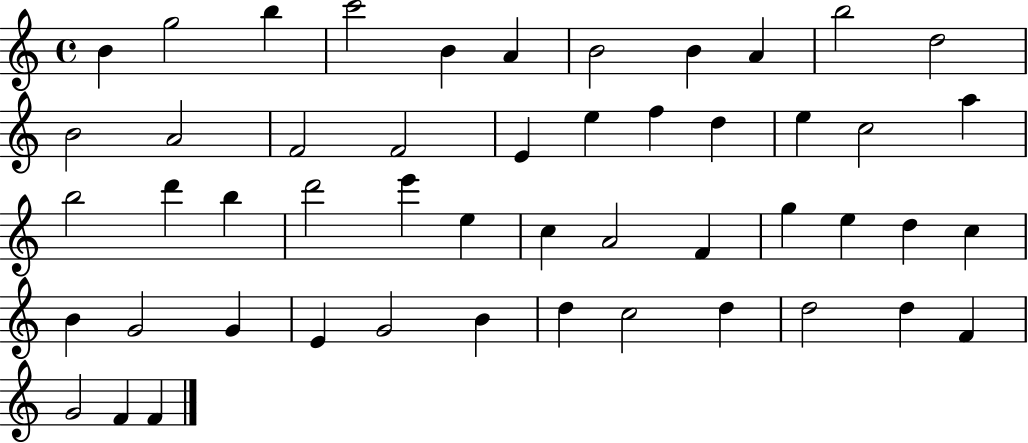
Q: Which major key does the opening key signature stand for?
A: C major